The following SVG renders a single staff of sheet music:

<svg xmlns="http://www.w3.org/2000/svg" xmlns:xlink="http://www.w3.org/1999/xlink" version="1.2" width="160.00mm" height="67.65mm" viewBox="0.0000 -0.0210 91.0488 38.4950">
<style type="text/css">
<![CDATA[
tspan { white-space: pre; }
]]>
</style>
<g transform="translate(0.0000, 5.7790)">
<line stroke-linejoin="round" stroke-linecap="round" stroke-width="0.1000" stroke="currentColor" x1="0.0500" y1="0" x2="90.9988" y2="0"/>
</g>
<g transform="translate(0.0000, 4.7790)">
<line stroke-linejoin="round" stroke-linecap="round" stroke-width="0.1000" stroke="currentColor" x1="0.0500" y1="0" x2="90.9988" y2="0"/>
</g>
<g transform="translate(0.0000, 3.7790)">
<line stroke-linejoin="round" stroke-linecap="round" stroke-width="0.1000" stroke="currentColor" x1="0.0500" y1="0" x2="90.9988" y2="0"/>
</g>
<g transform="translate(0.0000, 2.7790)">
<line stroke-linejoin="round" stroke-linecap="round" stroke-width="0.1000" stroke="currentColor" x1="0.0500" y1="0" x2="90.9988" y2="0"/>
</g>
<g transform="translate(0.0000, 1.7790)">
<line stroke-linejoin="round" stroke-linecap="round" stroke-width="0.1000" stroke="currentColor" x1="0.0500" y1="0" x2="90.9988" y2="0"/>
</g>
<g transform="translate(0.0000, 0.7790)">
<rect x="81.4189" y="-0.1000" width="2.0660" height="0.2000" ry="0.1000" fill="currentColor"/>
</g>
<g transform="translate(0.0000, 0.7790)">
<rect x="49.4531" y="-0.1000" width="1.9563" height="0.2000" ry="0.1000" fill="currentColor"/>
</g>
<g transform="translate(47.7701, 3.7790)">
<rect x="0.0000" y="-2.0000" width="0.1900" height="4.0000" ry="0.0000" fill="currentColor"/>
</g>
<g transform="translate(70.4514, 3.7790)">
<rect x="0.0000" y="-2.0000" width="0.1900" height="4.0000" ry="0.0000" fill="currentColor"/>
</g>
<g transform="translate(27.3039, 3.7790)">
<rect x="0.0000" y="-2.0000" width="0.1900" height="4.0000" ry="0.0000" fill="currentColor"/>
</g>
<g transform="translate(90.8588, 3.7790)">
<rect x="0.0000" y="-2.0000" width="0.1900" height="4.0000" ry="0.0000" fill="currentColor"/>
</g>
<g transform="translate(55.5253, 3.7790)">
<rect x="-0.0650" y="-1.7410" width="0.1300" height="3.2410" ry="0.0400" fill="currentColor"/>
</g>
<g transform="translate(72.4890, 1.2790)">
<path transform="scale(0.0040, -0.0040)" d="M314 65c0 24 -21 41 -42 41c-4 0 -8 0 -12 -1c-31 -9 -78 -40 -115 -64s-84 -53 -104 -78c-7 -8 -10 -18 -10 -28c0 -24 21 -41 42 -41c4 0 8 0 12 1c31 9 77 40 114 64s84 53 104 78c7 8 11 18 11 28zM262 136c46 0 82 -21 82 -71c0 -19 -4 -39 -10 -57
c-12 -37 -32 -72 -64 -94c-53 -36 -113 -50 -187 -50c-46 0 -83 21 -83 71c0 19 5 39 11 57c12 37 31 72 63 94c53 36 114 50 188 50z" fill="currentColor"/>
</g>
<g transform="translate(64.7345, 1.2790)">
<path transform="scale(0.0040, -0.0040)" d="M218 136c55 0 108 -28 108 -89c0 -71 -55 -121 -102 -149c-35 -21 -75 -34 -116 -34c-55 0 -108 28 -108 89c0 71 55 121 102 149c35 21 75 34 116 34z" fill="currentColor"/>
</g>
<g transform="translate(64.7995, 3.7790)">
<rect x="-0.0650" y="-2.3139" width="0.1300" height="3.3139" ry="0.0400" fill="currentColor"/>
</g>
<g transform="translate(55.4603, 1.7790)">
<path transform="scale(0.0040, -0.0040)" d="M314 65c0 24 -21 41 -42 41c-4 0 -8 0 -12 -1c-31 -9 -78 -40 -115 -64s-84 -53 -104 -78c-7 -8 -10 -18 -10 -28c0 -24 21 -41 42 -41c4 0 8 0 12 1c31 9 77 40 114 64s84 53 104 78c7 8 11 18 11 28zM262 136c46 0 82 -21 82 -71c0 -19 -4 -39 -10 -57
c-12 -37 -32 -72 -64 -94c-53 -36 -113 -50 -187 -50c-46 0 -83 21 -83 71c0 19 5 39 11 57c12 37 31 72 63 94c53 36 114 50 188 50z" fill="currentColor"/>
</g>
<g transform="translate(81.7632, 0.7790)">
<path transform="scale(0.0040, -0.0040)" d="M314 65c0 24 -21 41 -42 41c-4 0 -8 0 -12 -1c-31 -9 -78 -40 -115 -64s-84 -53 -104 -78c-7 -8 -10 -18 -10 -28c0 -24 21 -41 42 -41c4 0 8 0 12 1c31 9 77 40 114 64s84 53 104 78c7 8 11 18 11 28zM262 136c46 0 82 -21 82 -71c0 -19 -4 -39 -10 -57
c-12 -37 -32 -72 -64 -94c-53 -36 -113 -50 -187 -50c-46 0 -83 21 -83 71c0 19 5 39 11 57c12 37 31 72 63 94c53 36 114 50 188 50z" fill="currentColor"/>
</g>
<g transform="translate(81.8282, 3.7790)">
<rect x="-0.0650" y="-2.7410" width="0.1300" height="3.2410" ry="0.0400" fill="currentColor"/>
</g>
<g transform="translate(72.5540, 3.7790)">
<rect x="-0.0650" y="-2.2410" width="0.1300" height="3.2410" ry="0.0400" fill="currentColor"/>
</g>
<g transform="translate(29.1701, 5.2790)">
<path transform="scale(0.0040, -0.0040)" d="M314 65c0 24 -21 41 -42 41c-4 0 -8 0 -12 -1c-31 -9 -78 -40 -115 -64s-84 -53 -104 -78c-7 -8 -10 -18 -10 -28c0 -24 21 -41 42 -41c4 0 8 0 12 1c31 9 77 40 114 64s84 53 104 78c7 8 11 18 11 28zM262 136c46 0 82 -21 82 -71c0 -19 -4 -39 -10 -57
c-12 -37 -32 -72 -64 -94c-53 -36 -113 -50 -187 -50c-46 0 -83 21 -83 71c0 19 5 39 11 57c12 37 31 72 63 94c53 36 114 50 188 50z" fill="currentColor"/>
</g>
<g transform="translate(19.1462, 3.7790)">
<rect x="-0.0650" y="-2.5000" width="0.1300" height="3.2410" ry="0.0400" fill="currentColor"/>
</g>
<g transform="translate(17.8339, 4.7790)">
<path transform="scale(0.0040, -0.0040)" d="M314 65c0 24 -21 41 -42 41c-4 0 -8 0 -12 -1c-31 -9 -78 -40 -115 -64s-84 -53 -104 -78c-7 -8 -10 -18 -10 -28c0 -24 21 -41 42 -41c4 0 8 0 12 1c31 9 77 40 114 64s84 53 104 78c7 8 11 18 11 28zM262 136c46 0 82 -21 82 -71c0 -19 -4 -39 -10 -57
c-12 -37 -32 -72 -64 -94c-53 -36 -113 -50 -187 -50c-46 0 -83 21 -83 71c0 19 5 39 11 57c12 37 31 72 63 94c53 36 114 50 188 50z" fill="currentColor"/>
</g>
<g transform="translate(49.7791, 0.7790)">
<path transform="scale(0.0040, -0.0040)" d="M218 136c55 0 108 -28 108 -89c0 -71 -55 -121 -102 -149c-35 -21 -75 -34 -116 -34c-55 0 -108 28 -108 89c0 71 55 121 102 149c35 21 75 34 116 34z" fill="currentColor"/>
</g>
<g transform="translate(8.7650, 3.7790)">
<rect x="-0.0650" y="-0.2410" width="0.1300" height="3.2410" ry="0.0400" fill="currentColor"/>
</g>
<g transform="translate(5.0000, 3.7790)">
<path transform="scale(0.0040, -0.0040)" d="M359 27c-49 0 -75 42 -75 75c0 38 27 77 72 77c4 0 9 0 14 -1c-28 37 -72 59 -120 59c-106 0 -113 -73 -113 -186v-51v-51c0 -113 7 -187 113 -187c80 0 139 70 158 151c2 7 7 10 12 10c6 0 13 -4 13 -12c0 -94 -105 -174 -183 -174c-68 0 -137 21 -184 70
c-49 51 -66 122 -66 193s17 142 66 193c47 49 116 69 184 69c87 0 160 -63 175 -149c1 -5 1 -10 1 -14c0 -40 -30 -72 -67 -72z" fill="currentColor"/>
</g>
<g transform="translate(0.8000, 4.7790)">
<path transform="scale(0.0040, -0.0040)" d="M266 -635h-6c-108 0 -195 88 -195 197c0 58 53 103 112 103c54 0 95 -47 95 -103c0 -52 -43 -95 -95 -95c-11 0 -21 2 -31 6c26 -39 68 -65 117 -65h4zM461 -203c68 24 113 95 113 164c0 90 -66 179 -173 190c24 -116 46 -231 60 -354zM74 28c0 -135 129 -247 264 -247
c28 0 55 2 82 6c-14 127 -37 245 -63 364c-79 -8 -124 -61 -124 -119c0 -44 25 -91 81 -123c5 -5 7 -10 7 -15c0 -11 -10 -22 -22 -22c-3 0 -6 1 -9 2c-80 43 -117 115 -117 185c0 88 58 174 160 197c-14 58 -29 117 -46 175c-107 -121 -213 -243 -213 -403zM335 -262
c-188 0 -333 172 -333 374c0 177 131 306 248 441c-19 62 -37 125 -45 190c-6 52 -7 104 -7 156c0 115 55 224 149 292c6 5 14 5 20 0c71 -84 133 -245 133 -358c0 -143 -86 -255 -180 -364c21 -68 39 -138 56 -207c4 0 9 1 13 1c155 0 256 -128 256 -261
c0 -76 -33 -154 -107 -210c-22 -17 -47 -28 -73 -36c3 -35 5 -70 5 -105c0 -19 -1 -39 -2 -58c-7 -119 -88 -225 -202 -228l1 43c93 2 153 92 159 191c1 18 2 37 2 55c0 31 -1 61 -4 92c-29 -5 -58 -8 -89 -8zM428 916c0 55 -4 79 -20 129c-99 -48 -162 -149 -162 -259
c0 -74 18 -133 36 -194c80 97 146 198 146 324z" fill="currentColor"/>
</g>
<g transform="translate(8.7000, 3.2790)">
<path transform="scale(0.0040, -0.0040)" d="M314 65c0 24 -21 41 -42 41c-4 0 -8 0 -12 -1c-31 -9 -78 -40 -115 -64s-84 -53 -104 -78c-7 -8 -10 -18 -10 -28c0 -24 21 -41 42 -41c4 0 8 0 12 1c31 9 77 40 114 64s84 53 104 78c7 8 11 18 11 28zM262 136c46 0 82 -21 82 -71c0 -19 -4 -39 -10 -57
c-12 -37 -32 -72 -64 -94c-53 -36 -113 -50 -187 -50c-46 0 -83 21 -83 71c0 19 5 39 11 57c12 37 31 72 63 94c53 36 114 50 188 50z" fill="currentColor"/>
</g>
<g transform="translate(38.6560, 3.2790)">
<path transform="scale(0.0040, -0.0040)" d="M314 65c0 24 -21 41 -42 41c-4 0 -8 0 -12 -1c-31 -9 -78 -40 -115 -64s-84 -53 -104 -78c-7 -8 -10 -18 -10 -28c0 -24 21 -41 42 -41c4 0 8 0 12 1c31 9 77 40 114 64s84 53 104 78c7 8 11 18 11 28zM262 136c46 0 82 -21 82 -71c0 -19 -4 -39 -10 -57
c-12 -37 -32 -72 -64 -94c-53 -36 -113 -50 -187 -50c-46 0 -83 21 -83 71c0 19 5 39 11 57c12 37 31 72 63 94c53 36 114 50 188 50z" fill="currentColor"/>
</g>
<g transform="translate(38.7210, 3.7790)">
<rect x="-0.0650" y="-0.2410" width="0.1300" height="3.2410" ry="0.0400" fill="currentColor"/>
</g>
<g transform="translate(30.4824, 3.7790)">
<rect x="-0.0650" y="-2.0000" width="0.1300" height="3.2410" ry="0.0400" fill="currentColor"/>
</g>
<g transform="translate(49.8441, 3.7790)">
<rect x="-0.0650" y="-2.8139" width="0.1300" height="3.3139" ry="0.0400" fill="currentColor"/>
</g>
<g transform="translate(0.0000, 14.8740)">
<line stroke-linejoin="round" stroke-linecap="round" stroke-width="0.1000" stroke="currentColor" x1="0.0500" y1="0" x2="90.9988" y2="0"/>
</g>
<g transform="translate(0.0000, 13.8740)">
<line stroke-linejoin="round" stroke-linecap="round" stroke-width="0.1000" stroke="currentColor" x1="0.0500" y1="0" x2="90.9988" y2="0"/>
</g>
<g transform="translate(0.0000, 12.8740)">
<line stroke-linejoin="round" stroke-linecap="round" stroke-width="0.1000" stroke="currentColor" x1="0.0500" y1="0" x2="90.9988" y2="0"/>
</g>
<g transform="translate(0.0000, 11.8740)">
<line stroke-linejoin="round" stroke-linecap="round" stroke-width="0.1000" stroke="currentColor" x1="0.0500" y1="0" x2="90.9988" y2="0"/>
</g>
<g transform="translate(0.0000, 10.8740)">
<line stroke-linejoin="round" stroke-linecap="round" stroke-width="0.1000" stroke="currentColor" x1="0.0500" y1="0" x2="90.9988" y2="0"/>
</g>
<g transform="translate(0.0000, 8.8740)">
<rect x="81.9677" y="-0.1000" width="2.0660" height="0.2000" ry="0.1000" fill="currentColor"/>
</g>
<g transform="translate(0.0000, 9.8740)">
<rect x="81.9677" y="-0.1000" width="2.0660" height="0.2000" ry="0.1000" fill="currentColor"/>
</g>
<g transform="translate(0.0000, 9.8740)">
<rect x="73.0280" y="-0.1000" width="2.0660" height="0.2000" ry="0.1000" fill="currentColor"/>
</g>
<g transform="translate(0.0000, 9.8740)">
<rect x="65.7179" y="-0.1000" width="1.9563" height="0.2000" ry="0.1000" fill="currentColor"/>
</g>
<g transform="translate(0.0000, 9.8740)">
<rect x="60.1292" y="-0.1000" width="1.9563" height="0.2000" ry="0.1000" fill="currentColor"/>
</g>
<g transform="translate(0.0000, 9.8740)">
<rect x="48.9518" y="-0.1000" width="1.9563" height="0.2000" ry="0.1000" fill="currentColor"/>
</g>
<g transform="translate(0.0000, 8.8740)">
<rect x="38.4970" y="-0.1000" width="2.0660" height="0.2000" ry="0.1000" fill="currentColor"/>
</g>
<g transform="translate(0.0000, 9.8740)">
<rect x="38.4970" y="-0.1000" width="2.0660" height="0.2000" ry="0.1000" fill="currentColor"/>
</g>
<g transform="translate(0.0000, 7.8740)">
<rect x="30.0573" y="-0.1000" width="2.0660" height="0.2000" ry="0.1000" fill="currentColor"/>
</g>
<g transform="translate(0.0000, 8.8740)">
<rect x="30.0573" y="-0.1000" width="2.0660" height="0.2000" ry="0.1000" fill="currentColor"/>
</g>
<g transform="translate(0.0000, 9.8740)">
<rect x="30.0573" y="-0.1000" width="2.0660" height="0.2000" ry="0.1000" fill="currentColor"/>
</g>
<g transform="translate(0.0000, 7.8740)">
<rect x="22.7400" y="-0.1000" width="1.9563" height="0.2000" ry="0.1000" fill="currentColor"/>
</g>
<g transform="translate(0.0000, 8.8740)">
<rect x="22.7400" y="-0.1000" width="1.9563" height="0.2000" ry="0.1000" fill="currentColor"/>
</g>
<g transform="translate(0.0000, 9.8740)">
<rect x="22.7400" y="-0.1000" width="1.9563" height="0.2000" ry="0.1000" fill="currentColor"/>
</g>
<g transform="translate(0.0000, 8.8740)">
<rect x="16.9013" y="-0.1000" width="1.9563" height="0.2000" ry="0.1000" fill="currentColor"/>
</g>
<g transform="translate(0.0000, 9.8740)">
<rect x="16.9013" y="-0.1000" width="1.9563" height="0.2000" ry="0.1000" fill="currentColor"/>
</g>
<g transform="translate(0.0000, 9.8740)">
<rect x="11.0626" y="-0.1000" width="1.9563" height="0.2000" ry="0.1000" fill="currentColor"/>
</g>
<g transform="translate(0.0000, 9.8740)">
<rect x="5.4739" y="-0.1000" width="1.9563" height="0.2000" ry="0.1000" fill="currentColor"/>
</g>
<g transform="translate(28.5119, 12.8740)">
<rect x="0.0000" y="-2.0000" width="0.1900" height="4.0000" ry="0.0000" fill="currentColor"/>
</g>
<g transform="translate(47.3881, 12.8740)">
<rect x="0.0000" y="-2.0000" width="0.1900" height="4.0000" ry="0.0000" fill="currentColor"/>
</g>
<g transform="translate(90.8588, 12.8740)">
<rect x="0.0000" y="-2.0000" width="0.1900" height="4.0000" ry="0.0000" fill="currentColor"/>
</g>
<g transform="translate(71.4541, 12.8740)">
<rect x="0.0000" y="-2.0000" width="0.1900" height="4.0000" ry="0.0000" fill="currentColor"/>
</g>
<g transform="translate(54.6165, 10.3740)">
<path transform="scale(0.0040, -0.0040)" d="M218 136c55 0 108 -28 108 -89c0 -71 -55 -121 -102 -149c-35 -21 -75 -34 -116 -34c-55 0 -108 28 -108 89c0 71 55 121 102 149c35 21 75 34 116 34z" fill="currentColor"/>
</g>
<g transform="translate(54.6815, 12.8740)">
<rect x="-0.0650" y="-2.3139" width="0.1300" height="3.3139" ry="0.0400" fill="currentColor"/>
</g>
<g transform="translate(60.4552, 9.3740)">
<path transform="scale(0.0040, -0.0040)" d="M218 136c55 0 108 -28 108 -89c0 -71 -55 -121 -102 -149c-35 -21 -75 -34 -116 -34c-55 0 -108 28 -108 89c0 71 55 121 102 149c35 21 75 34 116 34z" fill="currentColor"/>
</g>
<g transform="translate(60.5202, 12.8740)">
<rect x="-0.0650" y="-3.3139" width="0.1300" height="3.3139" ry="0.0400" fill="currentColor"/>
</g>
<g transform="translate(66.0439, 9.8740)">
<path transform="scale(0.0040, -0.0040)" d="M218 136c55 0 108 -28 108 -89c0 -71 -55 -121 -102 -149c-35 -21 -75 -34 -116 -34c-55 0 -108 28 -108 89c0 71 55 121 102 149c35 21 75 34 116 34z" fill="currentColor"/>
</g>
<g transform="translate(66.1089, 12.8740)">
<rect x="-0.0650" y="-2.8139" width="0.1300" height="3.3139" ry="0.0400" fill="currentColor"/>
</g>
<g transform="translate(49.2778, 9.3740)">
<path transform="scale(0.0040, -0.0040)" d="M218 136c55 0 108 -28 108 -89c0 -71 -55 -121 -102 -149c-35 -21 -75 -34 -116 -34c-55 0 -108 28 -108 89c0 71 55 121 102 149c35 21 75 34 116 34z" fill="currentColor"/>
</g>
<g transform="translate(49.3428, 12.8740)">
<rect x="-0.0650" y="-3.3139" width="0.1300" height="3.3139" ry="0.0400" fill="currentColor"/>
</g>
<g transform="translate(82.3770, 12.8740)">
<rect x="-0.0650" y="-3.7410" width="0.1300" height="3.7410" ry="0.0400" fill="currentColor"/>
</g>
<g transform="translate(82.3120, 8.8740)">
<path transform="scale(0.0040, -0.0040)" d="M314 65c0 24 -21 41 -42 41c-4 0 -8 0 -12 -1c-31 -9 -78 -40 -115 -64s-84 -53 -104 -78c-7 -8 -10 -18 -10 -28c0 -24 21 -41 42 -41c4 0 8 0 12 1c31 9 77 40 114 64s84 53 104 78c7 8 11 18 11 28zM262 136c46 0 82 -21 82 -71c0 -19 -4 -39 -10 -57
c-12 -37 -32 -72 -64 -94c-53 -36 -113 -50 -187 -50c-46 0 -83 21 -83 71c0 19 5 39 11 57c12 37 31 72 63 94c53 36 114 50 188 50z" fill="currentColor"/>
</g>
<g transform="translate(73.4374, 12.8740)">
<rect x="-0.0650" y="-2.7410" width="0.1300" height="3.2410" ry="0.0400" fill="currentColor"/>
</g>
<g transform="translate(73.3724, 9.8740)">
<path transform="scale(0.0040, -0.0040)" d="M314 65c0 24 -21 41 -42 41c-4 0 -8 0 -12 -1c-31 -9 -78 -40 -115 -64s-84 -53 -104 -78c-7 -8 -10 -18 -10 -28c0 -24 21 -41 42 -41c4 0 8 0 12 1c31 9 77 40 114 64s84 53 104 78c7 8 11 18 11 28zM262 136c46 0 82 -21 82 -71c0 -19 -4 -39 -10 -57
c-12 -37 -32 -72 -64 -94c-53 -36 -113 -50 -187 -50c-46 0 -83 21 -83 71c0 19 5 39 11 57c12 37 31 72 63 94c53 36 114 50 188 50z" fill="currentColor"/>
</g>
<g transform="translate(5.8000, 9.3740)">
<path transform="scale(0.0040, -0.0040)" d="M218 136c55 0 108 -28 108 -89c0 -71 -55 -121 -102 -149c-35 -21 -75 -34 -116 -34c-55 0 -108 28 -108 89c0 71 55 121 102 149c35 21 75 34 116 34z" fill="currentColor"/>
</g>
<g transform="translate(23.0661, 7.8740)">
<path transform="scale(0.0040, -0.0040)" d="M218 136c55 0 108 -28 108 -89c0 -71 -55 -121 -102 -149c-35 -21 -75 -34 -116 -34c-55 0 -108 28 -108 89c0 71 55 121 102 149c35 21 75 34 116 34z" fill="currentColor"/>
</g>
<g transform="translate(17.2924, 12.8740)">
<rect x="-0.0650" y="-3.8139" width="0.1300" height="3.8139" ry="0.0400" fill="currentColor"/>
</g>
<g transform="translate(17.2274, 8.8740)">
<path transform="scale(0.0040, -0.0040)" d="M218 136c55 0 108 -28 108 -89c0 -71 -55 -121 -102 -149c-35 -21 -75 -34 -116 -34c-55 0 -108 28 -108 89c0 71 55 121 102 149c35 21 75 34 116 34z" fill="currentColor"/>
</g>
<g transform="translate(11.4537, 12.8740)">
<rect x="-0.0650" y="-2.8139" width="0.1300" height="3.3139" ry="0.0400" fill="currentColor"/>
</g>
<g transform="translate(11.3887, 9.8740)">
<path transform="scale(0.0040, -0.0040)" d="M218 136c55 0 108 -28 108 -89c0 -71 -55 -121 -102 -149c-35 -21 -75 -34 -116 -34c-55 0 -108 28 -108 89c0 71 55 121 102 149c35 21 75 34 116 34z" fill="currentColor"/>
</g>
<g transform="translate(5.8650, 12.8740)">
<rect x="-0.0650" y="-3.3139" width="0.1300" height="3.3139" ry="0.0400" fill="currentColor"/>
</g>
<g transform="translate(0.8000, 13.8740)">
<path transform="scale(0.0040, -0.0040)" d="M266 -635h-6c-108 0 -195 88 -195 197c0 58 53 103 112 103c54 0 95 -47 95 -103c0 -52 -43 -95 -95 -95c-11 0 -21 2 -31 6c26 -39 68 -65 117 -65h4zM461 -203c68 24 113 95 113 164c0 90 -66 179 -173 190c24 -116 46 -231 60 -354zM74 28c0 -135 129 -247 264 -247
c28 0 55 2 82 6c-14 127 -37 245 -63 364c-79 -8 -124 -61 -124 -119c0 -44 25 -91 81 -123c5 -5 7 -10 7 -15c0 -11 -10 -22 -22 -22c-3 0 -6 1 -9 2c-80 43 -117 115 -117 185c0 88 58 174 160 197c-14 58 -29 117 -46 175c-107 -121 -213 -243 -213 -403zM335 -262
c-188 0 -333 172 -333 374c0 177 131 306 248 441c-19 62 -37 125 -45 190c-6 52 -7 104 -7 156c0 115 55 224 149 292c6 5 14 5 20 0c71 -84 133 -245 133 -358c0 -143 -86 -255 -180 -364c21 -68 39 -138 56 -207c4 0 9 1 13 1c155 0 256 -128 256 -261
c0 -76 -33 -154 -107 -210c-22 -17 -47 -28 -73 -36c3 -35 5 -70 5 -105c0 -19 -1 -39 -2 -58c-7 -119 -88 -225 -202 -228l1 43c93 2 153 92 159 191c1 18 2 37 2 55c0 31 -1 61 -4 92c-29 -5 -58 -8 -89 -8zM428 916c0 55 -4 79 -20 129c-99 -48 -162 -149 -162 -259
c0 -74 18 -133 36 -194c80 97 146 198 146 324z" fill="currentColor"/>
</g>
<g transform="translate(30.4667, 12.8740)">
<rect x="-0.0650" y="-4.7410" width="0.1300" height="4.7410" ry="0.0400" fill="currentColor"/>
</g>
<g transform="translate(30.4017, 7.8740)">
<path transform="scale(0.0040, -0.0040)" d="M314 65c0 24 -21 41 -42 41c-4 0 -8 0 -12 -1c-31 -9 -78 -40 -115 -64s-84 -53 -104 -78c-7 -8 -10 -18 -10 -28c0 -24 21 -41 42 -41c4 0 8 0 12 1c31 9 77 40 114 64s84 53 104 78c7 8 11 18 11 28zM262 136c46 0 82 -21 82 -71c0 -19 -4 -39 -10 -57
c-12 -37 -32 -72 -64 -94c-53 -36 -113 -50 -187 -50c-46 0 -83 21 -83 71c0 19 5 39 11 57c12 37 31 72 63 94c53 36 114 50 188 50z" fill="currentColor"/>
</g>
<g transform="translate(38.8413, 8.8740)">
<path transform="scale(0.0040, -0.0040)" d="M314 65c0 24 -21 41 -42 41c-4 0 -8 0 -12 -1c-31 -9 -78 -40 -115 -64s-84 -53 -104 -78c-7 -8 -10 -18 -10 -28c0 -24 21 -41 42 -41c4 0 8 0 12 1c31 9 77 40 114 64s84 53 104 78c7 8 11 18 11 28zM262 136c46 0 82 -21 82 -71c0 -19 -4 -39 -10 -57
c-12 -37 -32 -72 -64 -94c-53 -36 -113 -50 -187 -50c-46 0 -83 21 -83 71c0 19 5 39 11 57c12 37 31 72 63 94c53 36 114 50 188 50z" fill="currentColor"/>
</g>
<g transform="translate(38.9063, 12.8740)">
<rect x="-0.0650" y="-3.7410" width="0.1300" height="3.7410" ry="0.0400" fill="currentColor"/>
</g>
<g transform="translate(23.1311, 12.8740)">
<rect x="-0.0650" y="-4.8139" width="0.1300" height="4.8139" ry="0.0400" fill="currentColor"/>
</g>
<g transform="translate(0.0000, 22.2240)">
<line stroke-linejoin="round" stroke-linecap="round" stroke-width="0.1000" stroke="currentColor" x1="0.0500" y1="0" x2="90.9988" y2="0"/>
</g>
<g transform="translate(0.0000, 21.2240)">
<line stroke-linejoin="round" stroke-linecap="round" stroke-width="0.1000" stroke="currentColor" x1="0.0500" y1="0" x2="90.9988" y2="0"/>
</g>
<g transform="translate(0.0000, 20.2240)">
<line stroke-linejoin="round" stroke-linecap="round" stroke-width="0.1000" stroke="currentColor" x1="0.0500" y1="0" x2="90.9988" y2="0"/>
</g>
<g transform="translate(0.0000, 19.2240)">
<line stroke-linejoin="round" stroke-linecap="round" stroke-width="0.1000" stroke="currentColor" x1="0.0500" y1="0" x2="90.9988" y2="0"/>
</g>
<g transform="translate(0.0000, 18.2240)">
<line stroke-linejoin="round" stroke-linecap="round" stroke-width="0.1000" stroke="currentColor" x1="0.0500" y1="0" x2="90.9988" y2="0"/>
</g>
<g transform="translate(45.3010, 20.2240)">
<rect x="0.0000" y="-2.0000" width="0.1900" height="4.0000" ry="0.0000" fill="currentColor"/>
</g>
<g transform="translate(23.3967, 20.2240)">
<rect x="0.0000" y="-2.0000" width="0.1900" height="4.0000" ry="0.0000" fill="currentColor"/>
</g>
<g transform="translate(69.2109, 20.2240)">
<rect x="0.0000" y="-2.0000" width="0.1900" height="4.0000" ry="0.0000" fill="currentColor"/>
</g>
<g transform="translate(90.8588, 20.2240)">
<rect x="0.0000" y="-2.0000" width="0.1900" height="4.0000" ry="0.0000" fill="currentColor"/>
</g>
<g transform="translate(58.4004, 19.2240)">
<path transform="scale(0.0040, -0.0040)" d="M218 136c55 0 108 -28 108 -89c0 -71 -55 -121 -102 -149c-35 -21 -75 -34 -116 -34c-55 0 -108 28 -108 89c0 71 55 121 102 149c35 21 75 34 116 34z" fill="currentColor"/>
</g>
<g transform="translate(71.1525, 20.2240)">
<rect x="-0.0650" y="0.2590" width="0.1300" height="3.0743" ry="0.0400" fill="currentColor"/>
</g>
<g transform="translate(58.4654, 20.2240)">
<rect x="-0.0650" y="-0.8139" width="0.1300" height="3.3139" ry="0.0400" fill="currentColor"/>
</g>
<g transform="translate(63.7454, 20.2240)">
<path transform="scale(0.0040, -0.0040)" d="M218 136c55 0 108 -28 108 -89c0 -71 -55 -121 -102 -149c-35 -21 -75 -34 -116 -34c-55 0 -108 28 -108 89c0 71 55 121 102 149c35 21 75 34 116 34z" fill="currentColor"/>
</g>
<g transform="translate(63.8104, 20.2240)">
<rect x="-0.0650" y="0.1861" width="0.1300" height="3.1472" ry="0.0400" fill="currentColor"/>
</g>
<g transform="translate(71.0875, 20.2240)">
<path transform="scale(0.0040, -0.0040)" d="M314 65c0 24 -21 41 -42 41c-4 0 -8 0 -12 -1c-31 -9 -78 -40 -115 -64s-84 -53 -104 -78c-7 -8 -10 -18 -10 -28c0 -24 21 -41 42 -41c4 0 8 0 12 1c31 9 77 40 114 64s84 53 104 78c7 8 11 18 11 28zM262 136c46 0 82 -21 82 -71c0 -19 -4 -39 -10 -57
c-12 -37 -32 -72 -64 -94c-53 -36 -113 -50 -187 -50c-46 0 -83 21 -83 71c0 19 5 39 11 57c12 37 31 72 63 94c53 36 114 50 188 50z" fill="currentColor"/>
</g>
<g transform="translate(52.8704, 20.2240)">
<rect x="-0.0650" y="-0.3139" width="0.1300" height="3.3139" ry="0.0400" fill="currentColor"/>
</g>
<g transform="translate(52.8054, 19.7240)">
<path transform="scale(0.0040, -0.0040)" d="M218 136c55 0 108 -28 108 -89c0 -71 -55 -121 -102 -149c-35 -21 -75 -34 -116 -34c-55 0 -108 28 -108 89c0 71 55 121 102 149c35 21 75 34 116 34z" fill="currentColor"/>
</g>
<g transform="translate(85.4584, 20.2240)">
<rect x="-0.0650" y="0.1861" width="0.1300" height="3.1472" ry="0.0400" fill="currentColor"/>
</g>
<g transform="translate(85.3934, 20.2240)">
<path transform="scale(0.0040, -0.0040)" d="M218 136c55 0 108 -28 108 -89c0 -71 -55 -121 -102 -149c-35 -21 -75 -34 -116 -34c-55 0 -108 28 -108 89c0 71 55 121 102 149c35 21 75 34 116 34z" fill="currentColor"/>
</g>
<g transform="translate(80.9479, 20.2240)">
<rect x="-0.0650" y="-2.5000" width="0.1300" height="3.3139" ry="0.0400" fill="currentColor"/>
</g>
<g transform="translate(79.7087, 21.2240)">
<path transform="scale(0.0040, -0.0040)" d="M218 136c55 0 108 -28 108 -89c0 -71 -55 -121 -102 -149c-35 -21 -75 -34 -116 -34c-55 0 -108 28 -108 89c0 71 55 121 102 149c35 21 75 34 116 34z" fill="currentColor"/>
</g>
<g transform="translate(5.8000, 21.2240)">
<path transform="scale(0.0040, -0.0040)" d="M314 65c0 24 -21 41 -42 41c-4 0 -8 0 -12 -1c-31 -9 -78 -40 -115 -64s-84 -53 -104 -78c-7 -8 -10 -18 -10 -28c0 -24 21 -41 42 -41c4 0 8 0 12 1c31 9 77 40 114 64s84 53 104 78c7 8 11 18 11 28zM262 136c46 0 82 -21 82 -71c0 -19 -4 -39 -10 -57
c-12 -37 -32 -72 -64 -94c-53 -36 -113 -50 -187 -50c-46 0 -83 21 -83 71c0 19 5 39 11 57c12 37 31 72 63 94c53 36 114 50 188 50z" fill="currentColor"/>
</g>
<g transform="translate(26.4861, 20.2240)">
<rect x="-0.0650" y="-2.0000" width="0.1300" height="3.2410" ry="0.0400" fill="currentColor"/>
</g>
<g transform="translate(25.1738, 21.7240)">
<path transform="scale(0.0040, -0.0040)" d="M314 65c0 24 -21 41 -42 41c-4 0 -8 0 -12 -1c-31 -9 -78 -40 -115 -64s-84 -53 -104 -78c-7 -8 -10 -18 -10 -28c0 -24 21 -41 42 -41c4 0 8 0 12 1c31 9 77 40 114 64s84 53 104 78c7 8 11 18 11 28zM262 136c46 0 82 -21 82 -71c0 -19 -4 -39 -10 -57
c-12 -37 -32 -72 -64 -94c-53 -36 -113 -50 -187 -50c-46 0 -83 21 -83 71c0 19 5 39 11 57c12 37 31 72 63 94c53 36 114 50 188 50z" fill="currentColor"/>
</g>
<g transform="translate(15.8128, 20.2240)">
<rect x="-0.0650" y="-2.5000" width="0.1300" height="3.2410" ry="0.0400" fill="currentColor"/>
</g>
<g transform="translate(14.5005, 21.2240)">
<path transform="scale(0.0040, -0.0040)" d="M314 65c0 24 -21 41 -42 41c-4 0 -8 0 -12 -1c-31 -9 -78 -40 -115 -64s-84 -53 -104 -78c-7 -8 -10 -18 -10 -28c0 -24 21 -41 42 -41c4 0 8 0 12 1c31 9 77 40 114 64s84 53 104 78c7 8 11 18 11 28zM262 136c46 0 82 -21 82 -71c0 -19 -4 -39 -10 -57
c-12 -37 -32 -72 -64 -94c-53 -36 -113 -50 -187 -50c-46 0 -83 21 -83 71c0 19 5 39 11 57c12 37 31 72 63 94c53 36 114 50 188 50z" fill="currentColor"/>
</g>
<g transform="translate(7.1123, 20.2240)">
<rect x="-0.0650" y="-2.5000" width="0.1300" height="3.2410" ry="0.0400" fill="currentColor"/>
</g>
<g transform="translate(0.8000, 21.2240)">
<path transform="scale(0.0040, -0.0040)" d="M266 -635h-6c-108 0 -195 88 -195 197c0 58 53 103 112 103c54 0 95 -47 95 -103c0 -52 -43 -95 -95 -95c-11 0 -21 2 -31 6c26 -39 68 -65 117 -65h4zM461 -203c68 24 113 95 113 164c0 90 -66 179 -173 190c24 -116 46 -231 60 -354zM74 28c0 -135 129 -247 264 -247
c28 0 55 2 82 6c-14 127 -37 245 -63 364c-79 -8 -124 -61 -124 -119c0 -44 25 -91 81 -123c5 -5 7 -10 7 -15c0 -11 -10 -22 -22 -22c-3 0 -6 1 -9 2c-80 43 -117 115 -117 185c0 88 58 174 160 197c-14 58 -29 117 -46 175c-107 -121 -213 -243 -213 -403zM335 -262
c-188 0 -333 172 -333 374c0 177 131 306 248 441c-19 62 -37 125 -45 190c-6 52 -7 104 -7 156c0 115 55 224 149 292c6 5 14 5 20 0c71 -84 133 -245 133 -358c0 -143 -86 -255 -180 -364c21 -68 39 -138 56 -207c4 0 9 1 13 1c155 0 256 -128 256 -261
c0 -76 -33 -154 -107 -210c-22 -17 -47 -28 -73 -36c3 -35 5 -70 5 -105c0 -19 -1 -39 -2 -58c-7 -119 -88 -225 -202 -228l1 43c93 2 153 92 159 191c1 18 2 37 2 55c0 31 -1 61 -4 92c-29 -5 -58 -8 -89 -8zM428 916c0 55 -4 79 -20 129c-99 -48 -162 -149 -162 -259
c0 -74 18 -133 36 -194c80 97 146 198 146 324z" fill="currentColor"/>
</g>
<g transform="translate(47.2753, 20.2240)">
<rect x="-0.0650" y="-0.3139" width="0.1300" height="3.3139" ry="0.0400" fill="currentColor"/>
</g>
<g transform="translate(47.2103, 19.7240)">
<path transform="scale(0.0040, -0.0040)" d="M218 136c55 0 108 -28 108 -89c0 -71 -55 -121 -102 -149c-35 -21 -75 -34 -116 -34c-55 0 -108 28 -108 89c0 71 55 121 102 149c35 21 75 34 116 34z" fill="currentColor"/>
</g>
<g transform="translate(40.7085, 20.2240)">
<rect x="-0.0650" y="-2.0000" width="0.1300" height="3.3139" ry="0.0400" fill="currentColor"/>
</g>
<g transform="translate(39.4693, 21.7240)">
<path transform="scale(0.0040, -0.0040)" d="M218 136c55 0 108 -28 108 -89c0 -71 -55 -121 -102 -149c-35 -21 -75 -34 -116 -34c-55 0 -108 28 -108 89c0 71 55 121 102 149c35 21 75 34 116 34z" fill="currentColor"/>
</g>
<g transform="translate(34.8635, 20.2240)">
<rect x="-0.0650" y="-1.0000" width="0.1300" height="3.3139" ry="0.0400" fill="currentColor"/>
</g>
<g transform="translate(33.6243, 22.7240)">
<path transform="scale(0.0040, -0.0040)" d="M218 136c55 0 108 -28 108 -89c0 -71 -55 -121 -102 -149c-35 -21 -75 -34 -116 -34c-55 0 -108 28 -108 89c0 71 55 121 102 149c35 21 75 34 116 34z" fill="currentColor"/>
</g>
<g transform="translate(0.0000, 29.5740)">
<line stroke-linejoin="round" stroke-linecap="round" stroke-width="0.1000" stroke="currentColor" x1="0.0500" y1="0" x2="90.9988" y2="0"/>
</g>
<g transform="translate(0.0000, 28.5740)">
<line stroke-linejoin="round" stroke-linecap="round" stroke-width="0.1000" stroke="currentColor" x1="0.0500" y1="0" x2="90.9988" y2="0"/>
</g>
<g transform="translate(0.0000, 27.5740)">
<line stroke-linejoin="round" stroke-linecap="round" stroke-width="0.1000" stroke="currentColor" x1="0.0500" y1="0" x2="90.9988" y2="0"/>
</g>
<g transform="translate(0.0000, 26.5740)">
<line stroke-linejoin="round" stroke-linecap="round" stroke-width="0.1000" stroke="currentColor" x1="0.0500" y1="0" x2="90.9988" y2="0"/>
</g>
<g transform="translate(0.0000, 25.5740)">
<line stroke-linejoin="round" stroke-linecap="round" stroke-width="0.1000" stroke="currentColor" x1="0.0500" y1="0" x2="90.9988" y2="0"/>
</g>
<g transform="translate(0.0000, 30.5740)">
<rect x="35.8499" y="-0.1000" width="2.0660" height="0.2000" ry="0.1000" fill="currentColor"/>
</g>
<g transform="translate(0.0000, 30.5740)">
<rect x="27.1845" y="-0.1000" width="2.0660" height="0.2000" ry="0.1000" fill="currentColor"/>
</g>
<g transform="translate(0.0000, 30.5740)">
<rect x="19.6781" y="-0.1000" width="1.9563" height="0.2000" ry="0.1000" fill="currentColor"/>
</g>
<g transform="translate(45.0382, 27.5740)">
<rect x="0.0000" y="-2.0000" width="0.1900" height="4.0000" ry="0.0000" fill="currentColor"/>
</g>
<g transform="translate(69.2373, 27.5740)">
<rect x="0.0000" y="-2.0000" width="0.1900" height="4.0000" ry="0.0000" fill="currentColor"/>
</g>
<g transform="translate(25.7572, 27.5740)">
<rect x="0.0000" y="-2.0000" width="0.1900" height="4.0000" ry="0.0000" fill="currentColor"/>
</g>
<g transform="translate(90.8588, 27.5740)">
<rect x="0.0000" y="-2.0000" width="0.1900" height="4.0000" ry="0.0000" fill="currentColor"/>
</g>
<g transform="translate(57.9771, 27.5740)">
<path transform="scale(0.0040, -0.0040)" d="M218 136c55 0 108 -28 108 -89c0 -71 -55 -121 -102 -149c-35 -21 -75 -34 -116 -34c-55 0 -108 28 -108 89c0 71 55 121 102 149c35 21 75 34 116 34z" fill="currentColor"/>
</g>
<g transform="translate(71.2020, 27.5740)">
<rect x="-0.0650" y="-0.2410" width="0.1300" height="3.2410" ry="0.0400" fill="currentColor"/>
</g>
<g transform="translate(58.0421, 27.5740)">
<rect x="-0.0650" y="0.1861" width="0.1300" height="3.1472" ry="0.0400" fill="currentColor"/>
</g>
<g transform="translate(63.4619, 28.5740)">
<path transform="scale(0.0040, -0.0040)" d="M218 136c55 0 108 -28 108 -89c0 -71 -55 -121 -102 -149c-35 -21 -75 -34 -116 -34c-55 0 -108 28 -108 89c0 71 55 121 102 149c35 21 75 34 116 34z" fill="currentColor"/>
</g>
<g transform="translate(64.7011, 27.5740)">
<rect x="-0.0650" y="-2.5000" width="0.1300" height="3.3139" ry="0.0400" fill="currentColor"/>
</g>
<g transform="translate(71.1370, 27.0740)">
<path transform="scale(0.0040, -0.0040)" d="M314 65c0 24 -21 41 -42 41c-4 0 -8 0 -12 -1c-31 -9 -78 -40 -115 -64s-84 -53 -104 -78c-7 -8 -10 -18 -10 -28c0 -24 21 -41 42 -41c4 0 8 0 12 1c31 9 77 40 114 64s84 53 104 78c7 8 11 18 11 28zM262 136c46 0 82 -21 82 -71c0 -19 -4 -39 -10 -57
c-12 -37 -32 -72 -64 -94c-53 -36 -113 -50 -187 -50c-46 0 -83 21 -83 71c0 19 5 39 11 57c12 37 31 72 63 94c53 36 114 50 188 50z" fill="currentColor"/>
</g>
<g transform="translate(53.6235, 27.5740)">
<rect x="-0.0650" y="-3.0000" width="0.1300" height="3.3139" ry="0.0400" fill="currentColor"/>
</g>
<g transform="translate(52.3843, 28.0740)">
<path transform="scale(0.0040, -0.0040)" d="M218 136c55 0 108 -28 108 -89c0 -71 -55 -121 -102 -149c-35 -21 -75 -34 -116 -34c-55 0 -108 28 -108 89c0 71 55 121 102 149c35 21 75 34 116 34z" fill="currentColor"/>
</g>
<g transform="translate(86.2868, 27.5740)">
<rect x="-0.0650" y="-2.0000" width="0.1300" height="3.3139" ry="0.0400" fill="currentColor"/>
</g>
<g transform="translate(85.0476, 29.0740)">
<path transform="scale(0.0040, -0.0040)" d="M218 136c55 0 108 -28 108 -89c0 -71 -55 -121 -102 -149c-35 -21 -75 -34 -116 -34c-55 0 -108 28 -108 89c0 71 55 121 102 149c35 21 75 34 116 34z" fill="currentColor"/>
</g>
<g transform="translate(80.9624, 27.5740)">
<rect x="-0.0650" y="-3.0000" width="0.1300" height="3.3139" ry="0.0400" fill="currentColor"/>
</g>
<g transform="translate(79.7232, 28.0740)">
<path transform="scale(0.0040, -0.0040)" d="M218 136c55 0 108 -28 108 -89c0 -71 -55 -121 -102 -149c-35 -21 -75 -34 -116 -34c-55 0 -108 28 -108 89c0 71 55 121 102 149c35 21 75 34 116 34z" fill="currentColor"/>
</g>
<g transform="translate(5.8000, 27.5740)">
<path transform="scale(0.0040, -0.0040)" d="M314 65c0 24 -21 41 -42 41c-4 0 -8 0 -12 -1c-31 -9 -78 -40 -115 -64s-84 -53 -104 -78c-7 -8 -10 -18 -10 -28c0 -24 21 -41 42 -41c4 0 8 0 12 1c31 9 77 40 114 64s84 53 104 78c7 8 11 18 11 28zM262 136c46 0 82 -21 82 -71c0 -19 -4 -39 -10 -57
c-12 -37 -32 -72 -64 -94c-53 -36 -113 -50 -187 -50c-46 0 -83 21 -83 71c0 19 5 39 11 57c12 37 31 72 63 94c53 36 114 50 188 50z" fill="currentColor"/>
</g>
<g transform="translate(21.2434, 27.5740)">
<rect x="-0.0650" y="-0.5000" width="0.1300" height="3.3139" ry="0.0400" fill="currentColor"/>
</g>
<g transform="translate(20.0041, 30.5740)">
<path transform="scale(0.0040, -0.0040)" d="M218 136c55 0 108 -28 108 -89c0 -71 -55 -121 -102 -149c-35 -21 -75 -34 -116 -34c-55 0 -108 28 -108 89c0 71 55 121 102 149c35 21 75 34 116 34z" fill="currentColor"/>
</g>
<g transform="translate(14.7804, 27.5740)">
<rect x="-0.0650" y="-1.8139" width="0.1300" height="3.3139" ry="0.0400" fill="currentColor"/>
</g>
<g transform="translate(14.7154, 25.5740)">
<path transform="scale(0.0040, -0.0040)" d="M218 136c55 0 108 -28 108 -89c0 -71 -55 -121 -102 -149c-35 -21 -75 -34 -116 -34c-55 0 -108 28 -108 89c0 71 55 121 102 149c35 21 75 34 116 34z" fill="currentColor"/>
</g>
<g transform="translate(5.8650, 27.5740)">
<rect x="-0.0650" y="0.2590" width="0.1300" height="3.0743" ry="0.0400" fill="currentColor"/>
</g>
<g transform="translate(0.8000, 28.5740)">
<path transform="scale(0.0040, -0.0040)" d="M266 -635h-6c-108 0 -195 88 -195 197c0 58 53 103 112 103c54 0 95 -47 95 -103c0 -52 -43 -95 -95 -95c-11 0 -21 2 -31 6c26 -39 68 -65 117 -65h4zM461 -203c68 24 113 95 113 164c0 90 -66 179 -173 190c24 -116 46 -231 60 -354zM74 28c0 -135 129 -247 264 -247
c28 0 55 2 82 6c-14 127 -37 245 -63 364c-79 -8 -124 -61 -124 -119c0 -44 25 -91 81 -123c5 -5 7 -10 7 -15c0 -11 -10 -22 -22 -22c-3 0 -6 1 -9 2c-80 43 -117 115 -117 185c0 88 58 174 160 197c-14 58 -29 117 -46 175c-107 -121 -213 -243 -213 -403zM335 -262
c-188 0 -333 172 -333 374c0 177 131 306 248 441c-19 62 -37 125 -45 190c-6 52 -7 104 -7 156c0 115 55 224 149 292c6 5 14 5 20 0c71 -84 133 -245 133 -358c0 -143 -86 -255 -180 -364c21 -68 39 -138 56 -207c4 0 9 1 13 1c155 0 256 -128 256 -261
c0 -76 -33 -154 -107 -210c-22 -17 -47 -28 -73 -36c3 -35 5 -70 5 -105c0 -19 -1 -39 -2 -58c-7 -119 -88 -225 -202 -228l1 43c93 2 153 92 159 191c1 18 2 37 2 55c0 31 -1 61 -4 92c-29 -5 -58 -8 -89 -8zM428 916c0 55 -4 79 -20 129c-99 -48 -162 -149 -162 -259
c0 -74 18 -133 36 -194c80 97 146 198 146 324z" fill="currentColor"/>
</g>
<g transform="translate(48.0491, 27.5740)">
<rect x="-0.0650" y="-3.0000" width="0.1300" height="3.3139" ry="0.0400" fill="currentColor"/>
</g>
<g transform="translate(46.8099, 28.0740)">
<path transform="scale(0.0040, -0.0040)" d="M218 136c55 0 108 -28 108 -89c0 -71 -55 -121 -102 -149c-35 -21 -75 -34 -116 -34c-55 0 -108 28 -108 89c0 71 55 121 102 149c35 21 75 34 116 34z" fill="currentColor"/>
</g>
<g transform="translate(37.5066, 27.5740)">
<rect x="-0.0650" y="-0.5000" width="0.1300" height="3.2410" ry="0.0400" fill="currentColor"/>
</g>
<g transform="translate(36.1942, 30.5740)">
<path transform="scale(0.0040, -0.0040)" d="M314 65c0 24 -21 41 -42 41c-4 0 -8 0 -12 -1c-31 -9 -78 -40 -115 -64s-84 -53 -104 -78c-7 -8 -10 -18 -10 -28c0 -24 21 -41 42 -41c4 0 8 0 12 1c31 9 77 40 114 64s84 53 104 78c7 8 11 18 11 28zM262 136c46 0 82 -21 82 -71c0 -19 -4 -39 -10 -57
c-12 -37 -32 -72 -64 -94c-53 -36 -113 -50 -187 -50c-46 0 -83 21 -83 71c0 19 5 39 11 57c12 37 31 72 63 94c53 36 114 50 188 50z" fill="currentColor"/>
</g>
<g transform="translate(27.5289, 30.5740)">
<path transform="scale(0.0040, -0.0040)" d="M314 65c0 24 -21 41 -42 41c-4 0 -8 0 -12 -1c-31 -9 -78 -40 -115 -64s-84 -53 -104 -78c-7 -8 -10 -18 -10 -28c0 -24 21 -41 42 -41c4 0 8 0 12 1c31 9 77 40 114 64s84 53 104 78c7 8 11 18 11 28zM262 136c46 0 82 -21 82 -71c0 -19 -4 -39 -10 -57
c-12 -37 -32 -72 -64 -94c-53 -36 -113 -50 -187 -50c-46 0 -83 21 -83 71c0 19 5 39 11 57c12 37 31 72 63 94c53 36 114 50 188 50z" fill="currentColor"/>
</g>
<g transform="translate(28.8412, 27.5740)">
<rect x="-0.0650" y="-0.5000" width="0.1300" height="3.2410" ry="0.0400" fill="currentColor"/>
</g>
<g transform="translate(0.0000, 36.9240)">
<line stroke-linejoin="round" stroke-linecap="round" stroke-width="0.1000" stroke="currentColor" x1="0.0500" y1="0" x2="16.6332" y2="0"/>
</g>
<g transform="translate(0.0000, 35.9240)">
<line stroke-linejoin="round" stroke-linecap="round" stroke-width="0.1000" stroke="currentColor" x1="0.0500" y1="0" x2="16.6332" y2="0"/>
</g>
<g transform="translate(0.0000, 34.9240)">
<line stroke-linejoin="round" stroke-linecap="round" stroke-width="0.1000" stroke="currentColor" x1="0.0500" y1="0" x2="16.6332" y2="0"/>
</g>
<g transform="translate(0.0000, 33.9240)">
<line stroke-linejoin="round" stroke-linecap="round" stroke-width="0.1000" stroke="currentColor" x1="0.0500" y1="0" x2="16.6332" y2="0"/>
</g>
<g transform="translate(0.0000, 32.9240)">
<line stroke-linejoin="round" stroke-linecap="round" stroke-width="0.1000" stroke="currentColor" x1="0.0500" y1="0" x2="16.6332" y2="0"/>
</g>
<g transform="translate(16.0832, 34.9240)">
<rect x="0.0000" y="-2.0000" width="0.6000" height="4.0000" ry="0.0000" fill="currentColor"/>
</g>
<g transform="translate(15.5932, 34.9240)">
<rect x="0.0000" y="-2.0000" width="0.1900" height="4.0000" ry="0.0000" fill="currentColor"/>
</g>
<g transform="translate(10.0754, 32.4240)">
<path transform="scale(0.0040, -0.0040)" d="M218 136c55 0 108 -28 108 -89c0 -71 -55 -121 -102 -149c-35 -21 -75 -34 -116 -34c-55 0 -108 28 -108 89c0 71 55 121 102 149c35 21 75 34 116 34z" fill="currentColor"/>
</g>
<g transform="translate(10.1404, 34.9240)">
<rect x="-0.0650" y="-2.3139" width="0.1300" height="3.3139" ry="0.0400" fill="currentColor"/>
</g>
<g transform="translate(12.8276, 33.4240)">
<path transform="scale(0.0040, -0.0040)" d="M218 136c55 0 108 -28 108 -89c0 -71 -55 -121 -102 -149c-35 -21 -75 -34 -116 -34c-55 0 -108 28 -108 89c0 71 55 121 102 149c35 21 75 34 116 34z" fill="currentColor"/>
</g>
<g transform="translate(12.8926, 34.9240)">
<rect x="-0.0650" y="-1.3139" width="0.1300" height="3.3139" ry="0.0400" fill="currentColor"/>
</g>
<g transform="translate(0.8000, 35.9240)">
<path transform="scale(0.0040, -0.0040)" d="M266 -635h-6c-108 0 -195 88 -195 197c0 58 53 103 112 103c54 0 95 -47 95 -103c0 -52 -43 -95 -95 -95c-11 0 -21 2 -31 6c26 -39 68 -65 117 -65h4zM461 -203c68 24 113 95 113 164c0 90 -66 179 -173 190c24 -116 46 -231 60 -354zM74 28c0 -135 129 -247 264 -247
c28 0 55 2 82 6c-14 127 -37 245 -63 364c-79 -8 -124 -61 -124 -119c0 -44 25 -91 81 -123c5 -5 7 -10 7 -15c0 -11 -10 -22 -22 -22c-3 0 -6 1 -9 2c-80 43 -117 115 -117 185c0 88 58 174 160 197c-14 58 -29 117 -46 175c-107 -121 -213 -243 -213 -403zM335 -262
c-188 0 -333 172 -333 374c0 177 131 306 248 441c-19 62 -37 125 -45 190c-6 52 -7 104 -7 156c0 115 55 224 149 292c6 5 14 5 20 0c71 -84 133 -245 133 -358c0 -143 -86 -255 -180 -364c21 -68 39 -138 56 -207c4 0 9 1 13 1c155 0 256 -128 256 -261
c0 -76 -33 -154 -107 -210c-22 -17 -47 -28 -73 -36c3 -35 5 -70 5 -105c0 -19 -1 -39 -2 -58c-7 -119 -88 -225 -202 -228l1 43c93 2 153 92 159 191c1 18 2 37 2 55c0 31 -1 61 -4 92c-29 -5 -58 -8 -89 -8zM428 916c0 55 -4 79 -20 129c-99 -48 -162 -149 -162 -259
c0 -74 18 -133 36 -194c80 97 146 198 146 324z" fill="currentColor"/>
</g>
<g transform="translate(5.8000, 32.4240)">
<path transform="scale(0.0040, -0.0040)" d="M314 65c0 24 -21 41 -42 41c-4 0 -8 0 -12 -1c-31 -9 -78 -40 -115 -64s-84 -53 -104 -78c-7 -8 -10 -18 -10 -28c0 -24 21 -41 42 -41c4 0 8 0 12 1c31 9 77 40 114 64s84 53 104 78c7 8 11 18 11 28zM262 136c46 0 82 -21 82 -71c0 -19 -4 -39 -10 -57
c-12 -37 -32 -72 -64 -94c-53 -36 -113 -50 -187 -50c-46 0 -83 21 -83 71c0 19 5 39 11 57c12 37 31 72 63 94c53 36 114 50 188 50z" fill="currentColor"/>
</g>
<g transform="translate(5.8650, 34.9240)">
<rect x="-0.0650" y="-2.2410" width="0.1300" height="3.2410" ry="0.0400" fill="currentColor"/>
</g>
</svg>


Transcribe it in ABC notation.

X:1
T:
M:C
L:1/8
K:C
c4 G4 | F4 c4 | a2 f4 g2 | g4 a4 |
b2 a2 c'2 e'2 | e'4 c'4 | b2 g2 b2 a2 | a4 c'4 |
G4 G4 | F4 D2 F2 | c2 c2 d2 B2 | B4 G2 B2 |
B4 f2 C2 | C4 C4 | A2 A2 B2 G2 | c4 A2 F2 |
g4 g2 e2 |]